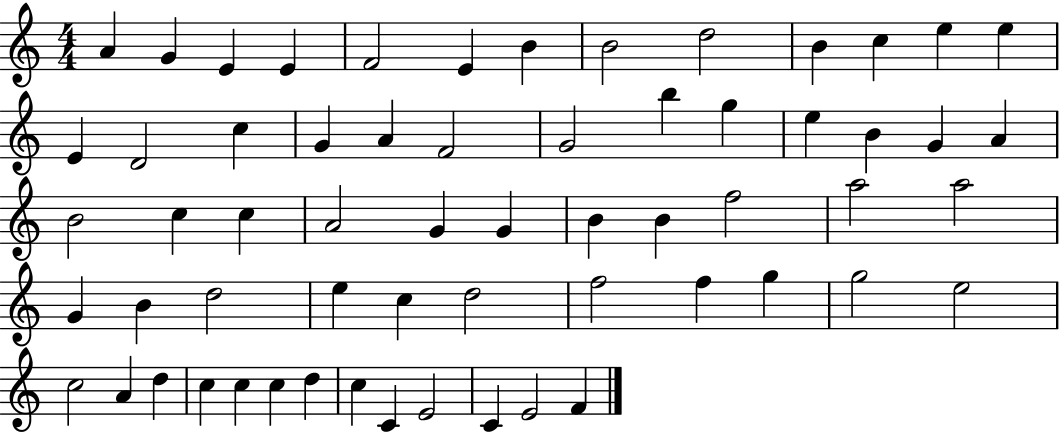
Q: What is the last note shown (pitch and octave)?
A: F4